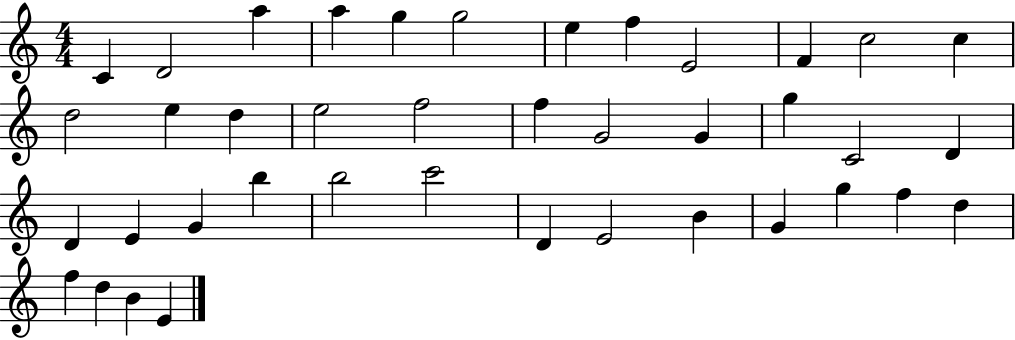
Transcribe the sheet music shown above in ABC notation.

X:1
T:
M:4/4
L:1/8
K:C
C2 D4 a2 | a2 g2 g4 | e2 f2 E4 | F2 c4 c2 |
d4 e2 d2 | e4 f4 | f2 G4 G2 | g2 C4 D2 |
D2 E2 G2 b2 | b4 c'4 | D2 E4 B2 | G2 g2 f2 d2 |
f2 d2 B2 E2 |]